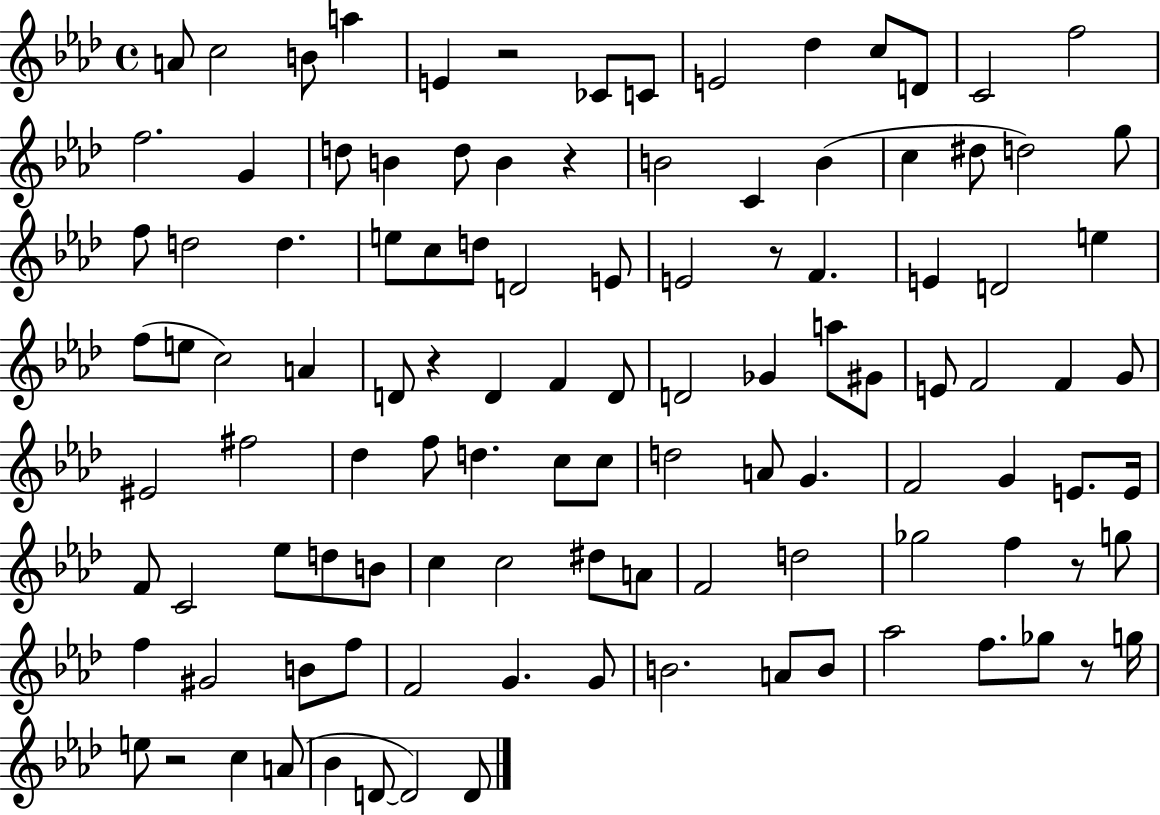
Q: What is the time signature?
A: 4/4